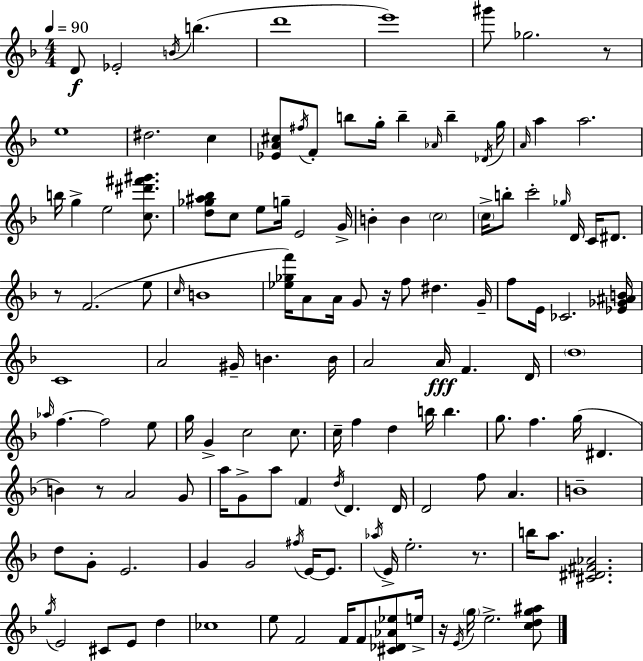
X:1
T:
M:4/4
L:1/8
Q:1/4=90
K:F
!f!D ._E4 {/=B/2} (=b3 | d'8 | e'8) | ^g' _g6 z |
e8 | ^d6 c2 | [_EA^c] {/^f/2} .=F =b .g/2 !tenuto!=b2 {_A/2} !tenuto!=b2 {/_D/2} g/2 | {A/2} a2 a6 |
=b/2 !accent!g2 e4 [c^d'^f'^g']3/2 | [d_g^ab] c e !tenuto!=g/2 E4 !accent!=G/2 | .=B2 =B2 c4 | !accent!c/2 .=b .c'4 {_g/2} D/2 C/2 ^D3/2 |
z (F6 e | {c/2} =B8 | [_e_gf']/2) A A/2 =G z/2 f ^d3 !tenuto!=G/2 | f E/2 _C6 [_E_G^A=B]/2 |
C8 | A4 !tenuto!^G/2 =B3 =B/2 | A4 !fff!A/2 F3 D/2 | d8 |
{_a/2} f3- f4 e | g/2 !accent!G2 c4 c3/2 | !tenuto!c/2 f2 d2 =b/2 =b3 | g3/2 f3 (g/2 ^D3 |
=B2) z A4 G | a/2 !accent!G a F2 {/d/2} D3 D/2 | D4 f A3 | !tenuto!=B8 |
d .G E6 | G2 G4 {/^f/2} E/2- E3/2 | {/_a/2} !accent!E/2 .e6 z3/2 | =b/2 a3/2 [^C^D^F_A]6 |
{/g/2} E4 ^C E d2 | _c8 | e F4 F/2 F [^C_D_A_e] !accent!=e/2 | z/2 {/E/2} g/2 !accent!e6 [cdg^a] |]